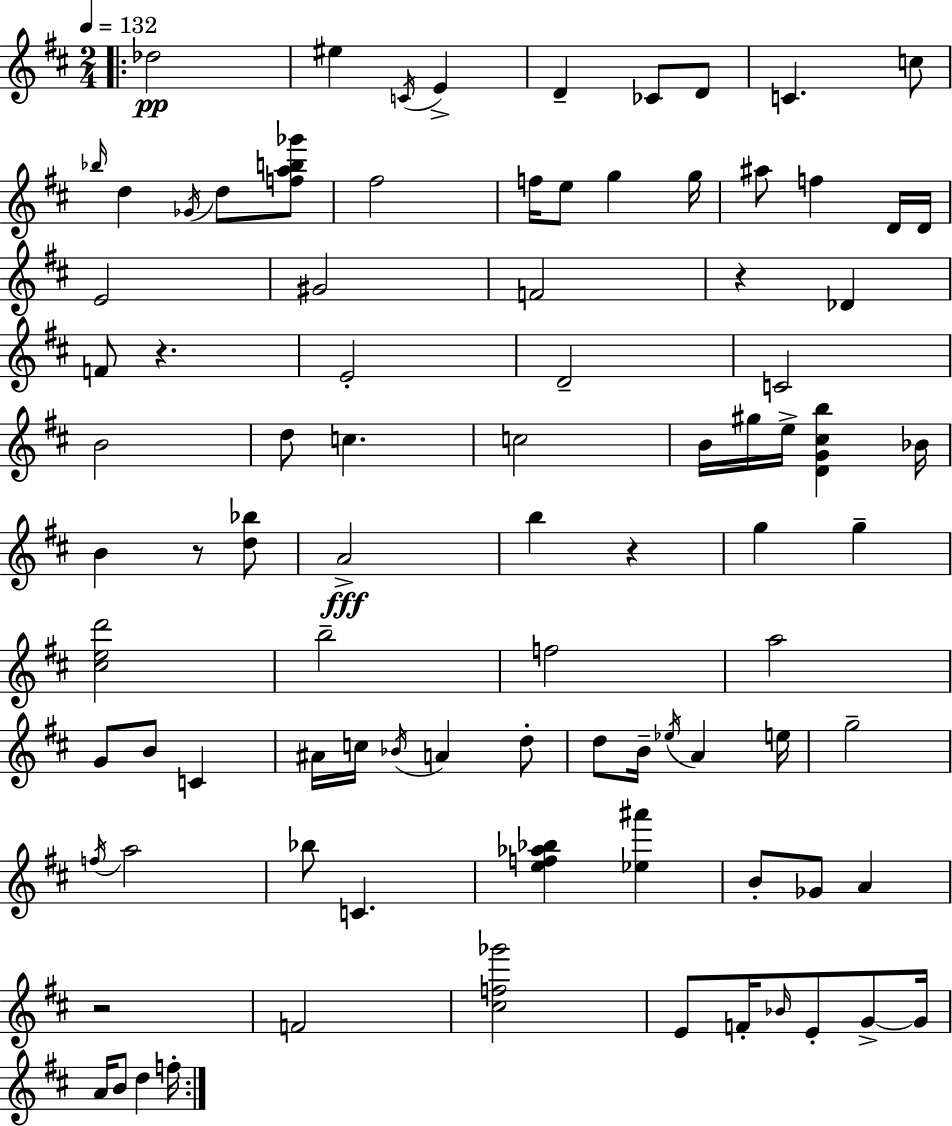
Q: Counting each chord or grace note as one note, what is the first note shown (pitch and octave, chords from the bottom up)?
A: Db5